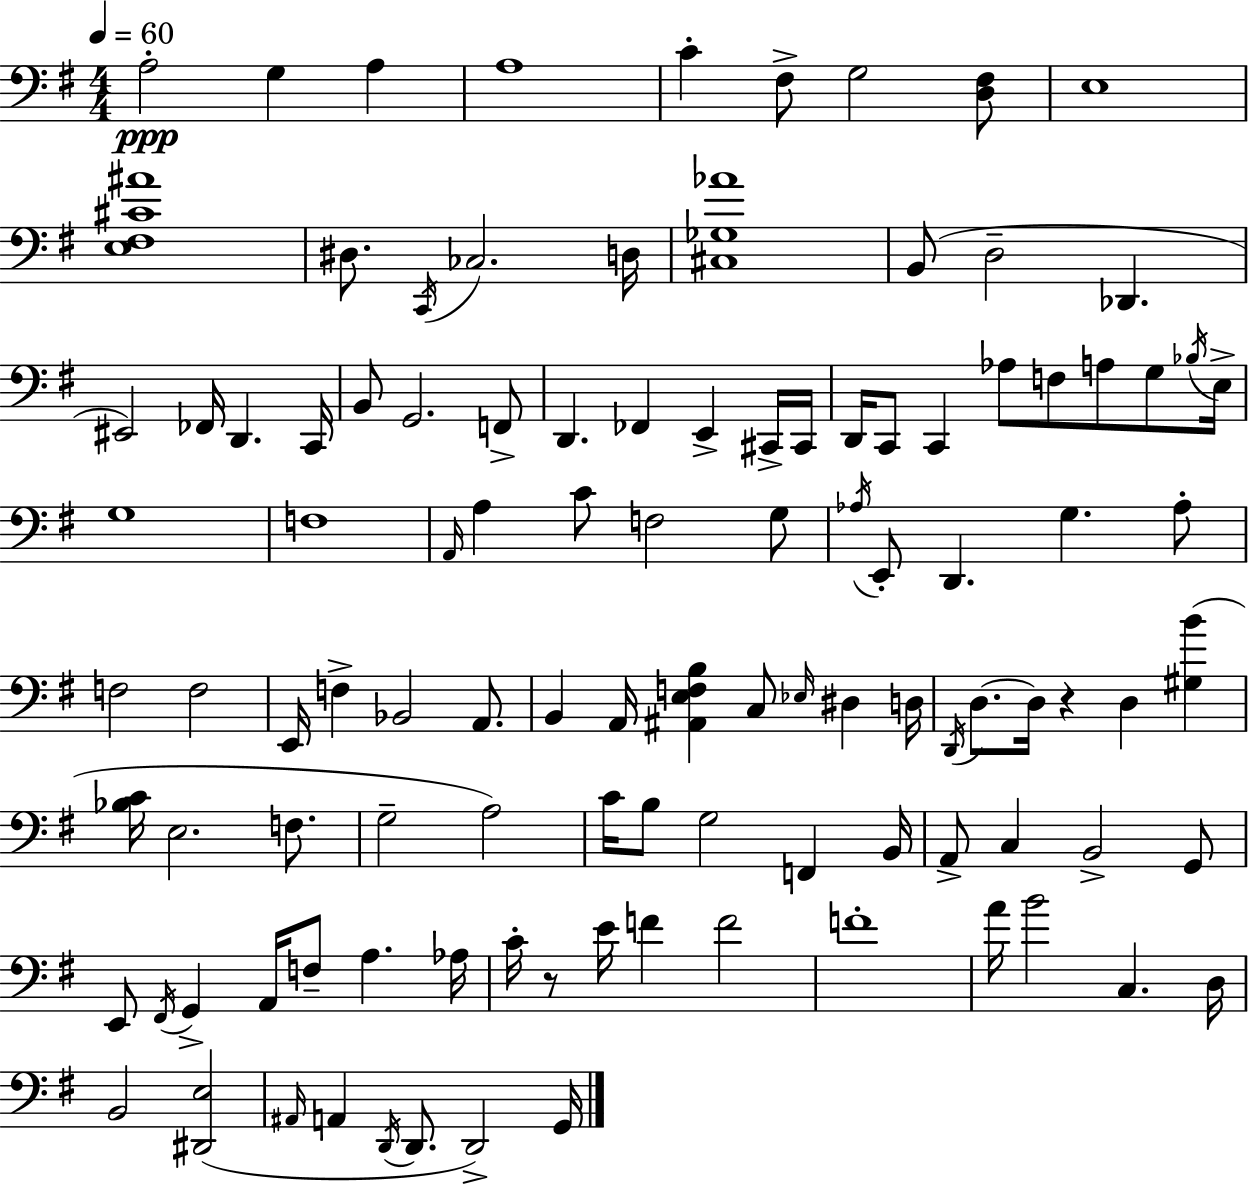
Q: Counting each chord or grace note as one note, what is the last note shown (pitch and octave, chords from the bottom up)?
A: G2